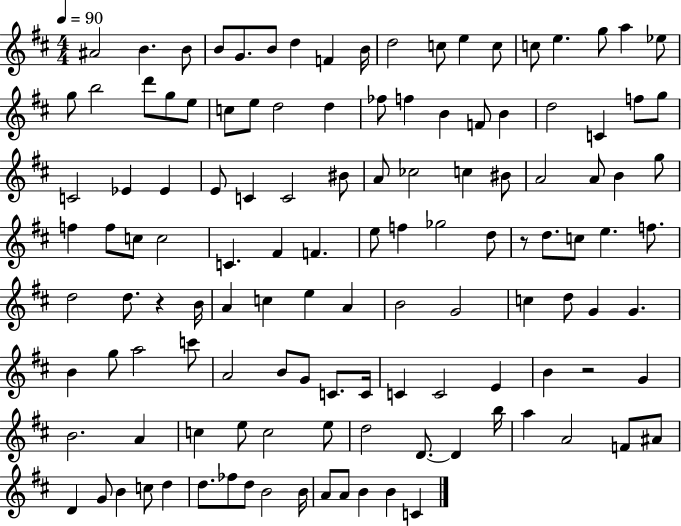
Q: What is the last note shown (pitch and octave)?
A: C4